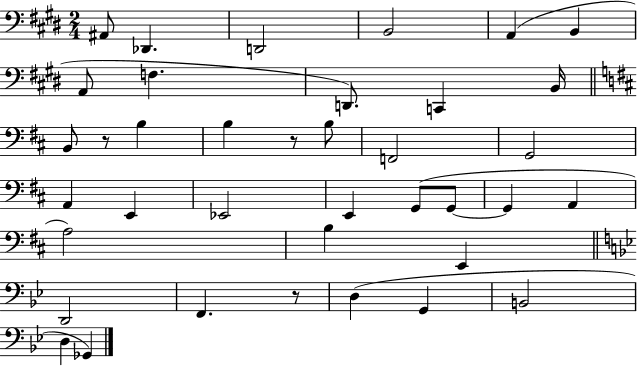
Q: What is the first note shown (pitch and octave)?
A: A#2